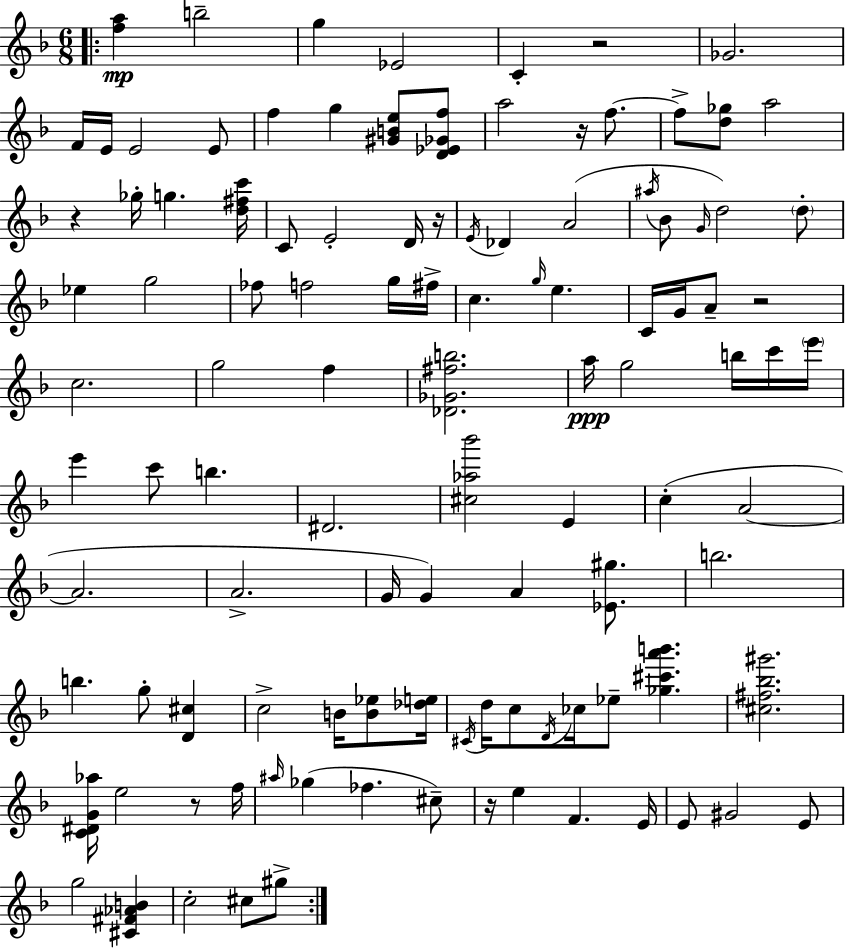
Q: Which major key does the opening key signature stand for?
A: F major